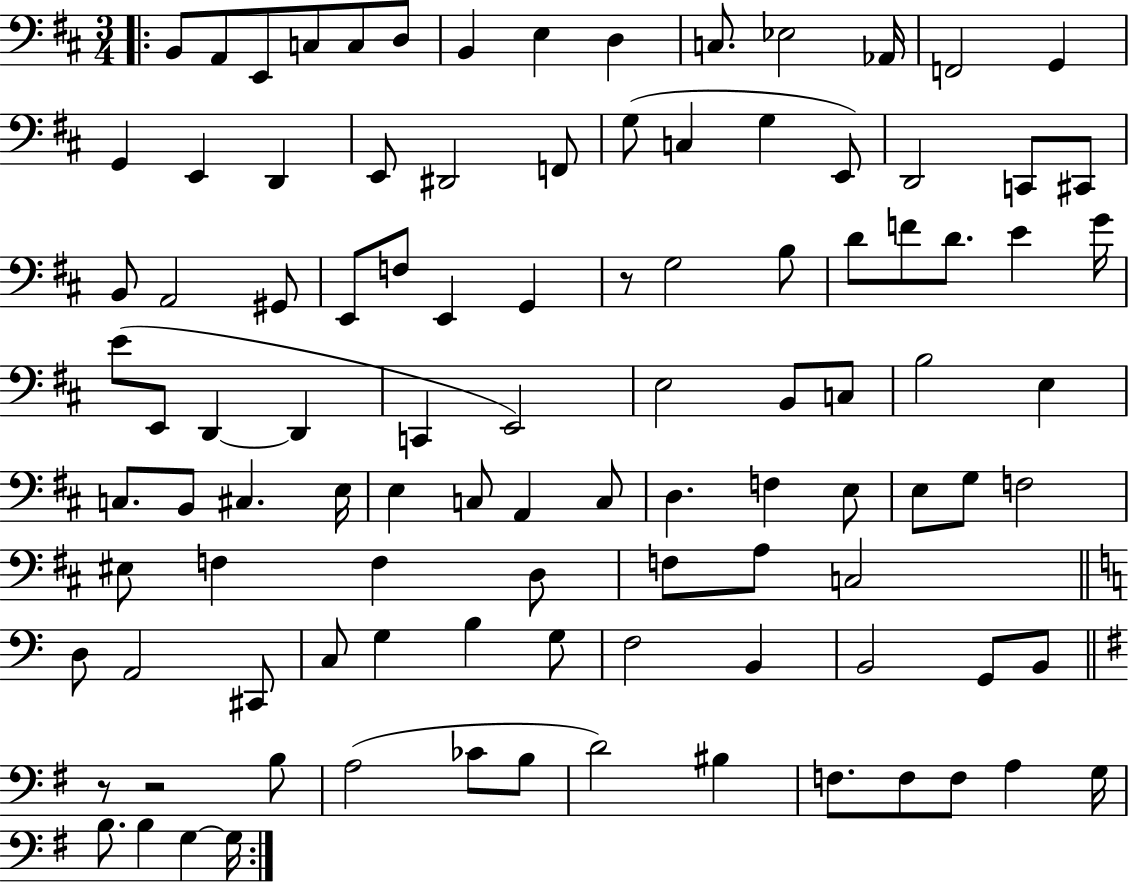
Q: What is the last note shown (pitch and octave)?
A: G3